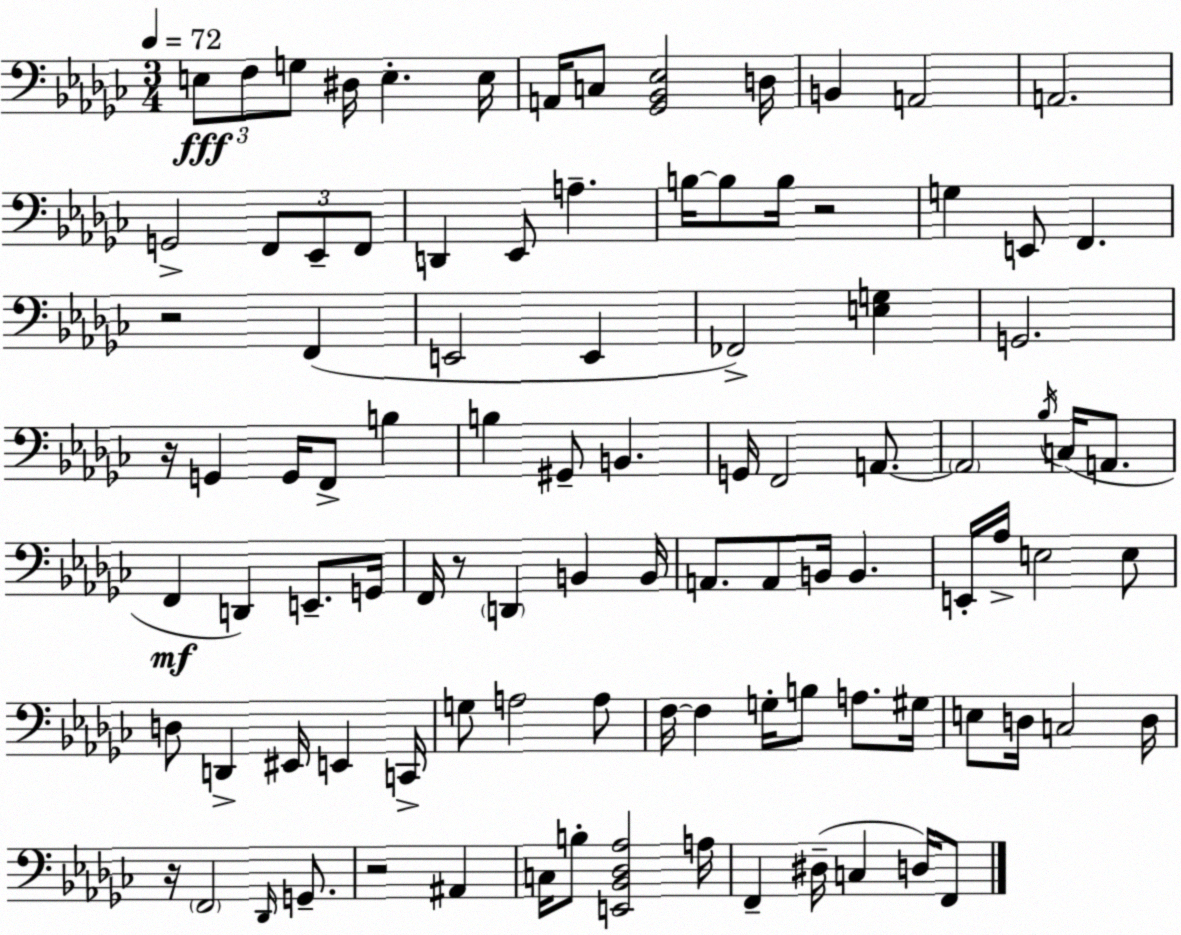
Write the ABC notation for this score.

X:1
T:
M:3/4
L:1/8
Q:1/4=72
K:Ebm clef=bass
(3!fff!=E, F, =G, ^D,/2 .=E,3 =E,/2 | =A,,/2 =C, [G,,B,,E,]4 =D,/2 | =B,,2 =A,,4 | =A,,6 |
!accent!=G,,4 (3F,, !tenuto!E,, F,, | =D,,2 E,, !tenuto!=A,3 | =B,/2- =B, =B,/2 z4 | =G,2 =E,, F,,3 |
z4 (F,,2 | =E,,4 =E,,2 | !accent!_F,,4) [=E,=G,]2 | =G,,6 |
z/2 =G,,2 =G,,/2 !accent!F,, =B,2 | =B,2 !tenuto!^G,, =B,,3 | =G,,/2 F,,4 =A,,3/2- | =A,,4 {/B,/2} (=C,/2 =A,,3/2 |
!mf!F,,2 =D,,2) !tenuto!=E,,3/2 =G,,/2 | F,,/2 z =D,,2 =B,,2 =B,,/2 | =A,,3/2 =A,, =B,,/2 =B,,3 | .=E,,/2 !accent!A,/2 =E,4 =E, |
=D, !accent!=D,,2 ^E,,/2 =E,,2 !accent!=C,,/2 | =G, =A,4 =A, | F,/2- F,2 .=G,/2 =B, =A,3/2 ^G,/2 | =E, =D,/2 =C,4 =D,/2 |
z/2 F,,4 {D,,/2} !tenuto!=G,,3/2 | z4 ^A,,2 | =C,/2 .=B, [=E,,_B,,D,A,]4 =A,/2 | !tenuto!F,,2 (!tenuto!^D,/2 =C,2 =D,/2) F,, |]